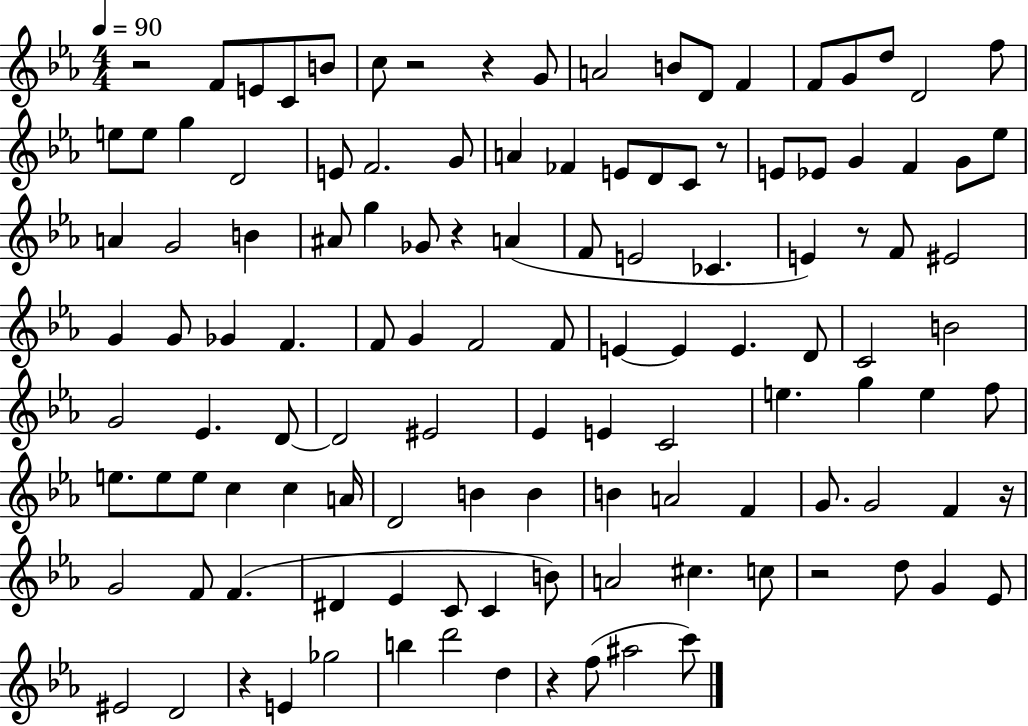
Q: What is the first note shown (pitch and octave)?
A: F4